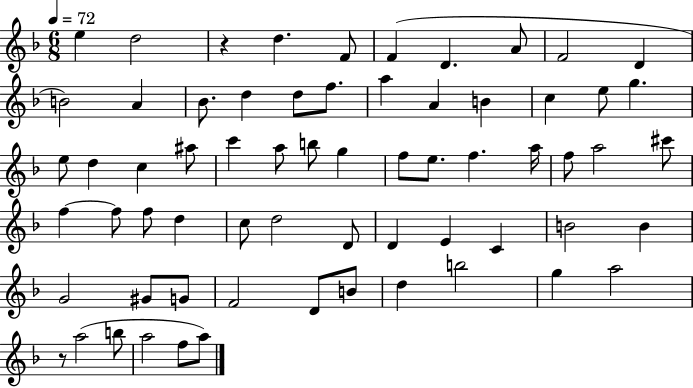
X:1
T:
M:6/8
L:1/8
Q:1/4=72
K:F
e2 d4 | z2 d3 F | (F2 D3 A | F4 D2 |
=B4) A2 | B3/2 d2 d f3/2 | a2 A2 =B2 | c2 e g3 |
e d2 c2 ^a | c'2 a =b g2 | f e3/2 f3 a/2 | f a4 ^c' |
f2- f f d2 | c d4 D | D2 E2 C2 | =B4 =B2 |
G4 ^G =G | F4 D =B | d2 =b4 | g2 a4 |
z (a4 =b | a4 f a) |]